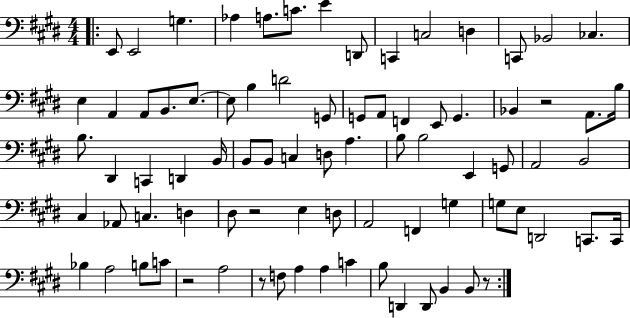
{
  \clef bass
  \numericTimeSignature
  \time 4/4
  \key e \major
  \repeat volta 2 { \bar ".|:" e,8 e,2 g4. | aes4 a8. c'8. e'4 d,8 | c,4 c2 d4 | c,8 bes,2 ces4. | \break e4 a,4 a,8 b,8. e8.~ | e8 b4 d'2 g,8 | g,8 a,8 f,4 e,8 g,4. | bes,4 r2 a,8. b16 | \break b8. dis,4 c,4 d,4 b,16 | b,8 b,8 c4 d8 a4. | b8 b2 e,4 g,8 | a,2 b,2 | \break cis4 aes,8 c4. d4 | dis8 r2 e4 d8 | a,2 f,4 g4 | g8 e8 d,2 c,8. c,16 | \break bes4 a2 b8 c'8 | r2 a2 | r8 f8 a4 a4 c'4 | b8 d,4 d,8 b,4 b,8 r8 | \break }
}